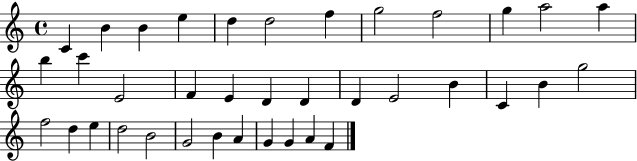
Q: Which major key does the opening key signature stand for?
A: C major